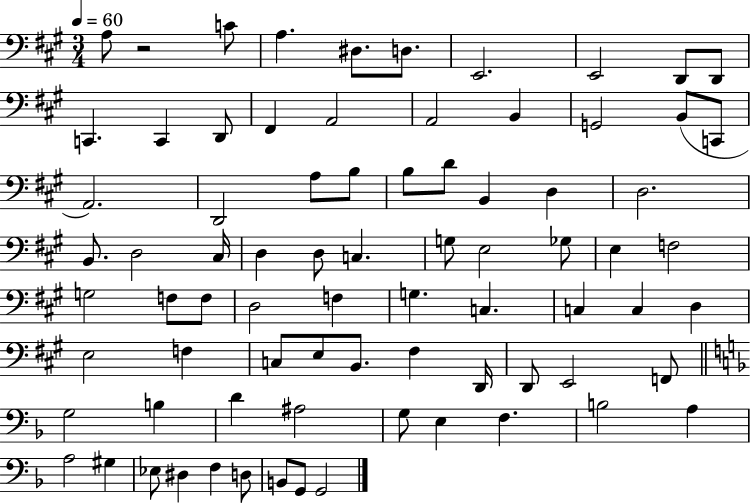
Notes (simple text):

A3/e R/h C4/e A3/q. D#3/e. D3/e. E2/h. E2/h D2/e D2/e C2/q. C2/q D2/e F#2/q A2/h A2/h B2/q G2/h B2/e C2/e A2/h. D2/h A3/e B3/e B3/e D4/e B2/q D3/q D3/h. B2/e. D3/h C#3/s D3/q D3/e C3/q. G3/e E3/h Gb3/e E3/q F3/h G3/h F3/e F3/e D3/h F3/q G3/q. C3/q. C3/q C3/q D3/q E3/h F3/q C3/e E3/e B2/e. F#3/q D2/s D2/e E2/h F2/e G3/h B3/q D4/q A#3/h G3/e E3/q F3/q. B3/h A3/q A3/h G#3/q Eb3/e D#3/q F3/q D3/e B2/e G2/e G2/h